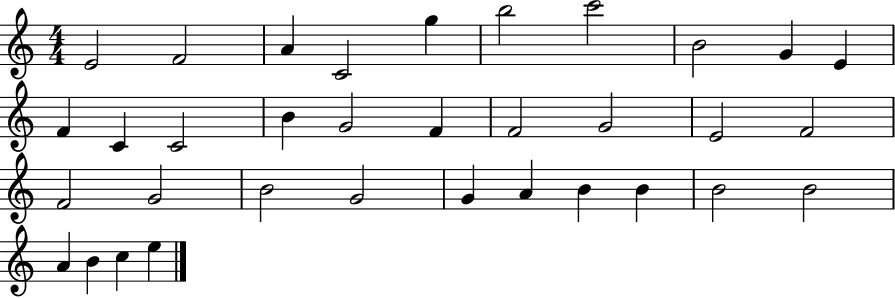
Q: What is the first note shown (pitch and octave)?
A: E4